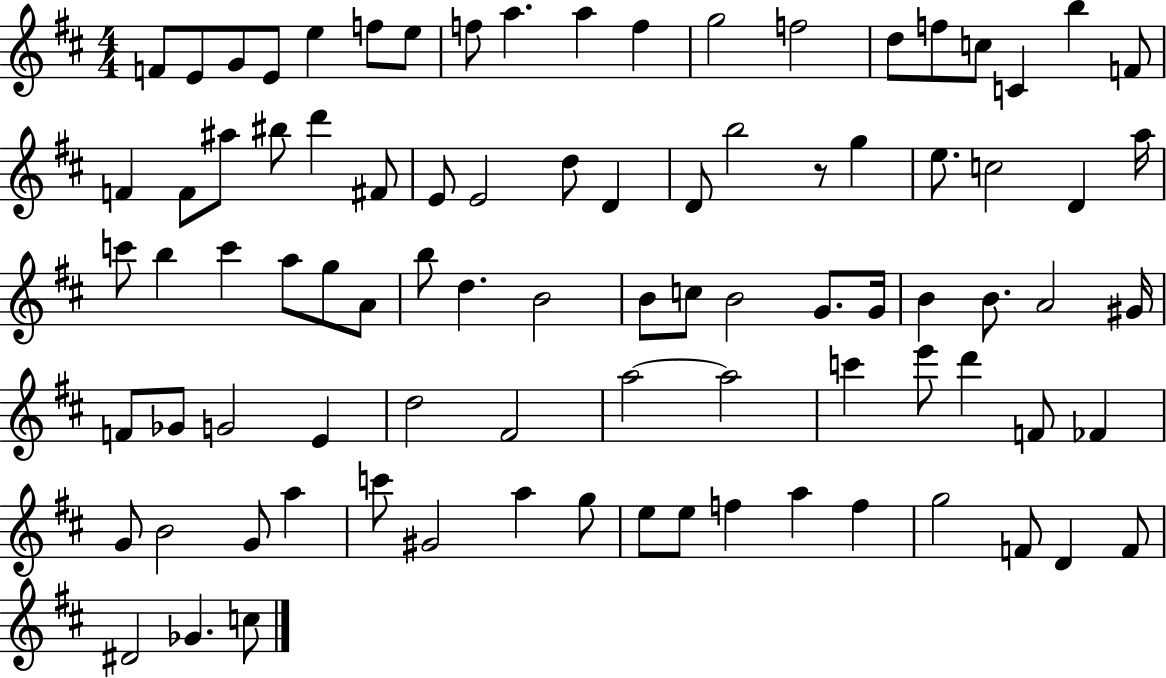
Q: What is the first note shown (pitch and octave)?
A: F4